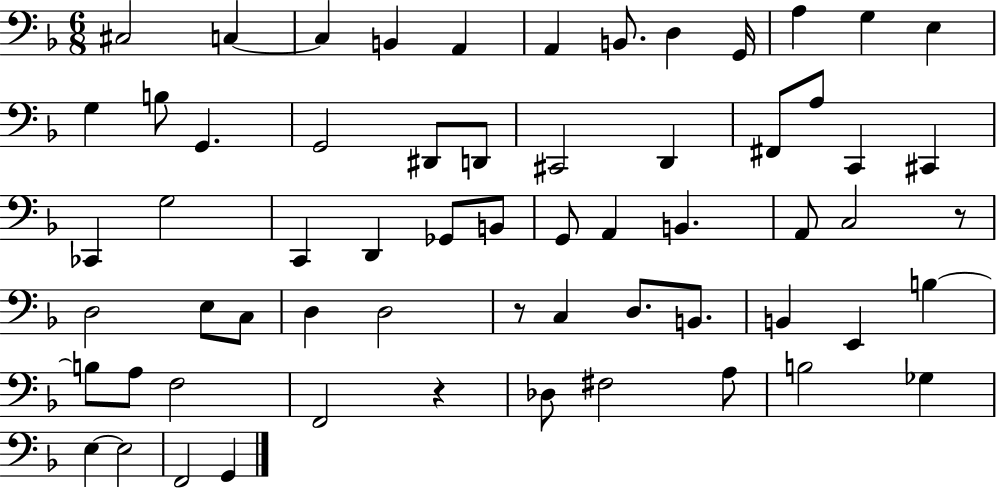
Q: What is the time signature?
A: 6/8